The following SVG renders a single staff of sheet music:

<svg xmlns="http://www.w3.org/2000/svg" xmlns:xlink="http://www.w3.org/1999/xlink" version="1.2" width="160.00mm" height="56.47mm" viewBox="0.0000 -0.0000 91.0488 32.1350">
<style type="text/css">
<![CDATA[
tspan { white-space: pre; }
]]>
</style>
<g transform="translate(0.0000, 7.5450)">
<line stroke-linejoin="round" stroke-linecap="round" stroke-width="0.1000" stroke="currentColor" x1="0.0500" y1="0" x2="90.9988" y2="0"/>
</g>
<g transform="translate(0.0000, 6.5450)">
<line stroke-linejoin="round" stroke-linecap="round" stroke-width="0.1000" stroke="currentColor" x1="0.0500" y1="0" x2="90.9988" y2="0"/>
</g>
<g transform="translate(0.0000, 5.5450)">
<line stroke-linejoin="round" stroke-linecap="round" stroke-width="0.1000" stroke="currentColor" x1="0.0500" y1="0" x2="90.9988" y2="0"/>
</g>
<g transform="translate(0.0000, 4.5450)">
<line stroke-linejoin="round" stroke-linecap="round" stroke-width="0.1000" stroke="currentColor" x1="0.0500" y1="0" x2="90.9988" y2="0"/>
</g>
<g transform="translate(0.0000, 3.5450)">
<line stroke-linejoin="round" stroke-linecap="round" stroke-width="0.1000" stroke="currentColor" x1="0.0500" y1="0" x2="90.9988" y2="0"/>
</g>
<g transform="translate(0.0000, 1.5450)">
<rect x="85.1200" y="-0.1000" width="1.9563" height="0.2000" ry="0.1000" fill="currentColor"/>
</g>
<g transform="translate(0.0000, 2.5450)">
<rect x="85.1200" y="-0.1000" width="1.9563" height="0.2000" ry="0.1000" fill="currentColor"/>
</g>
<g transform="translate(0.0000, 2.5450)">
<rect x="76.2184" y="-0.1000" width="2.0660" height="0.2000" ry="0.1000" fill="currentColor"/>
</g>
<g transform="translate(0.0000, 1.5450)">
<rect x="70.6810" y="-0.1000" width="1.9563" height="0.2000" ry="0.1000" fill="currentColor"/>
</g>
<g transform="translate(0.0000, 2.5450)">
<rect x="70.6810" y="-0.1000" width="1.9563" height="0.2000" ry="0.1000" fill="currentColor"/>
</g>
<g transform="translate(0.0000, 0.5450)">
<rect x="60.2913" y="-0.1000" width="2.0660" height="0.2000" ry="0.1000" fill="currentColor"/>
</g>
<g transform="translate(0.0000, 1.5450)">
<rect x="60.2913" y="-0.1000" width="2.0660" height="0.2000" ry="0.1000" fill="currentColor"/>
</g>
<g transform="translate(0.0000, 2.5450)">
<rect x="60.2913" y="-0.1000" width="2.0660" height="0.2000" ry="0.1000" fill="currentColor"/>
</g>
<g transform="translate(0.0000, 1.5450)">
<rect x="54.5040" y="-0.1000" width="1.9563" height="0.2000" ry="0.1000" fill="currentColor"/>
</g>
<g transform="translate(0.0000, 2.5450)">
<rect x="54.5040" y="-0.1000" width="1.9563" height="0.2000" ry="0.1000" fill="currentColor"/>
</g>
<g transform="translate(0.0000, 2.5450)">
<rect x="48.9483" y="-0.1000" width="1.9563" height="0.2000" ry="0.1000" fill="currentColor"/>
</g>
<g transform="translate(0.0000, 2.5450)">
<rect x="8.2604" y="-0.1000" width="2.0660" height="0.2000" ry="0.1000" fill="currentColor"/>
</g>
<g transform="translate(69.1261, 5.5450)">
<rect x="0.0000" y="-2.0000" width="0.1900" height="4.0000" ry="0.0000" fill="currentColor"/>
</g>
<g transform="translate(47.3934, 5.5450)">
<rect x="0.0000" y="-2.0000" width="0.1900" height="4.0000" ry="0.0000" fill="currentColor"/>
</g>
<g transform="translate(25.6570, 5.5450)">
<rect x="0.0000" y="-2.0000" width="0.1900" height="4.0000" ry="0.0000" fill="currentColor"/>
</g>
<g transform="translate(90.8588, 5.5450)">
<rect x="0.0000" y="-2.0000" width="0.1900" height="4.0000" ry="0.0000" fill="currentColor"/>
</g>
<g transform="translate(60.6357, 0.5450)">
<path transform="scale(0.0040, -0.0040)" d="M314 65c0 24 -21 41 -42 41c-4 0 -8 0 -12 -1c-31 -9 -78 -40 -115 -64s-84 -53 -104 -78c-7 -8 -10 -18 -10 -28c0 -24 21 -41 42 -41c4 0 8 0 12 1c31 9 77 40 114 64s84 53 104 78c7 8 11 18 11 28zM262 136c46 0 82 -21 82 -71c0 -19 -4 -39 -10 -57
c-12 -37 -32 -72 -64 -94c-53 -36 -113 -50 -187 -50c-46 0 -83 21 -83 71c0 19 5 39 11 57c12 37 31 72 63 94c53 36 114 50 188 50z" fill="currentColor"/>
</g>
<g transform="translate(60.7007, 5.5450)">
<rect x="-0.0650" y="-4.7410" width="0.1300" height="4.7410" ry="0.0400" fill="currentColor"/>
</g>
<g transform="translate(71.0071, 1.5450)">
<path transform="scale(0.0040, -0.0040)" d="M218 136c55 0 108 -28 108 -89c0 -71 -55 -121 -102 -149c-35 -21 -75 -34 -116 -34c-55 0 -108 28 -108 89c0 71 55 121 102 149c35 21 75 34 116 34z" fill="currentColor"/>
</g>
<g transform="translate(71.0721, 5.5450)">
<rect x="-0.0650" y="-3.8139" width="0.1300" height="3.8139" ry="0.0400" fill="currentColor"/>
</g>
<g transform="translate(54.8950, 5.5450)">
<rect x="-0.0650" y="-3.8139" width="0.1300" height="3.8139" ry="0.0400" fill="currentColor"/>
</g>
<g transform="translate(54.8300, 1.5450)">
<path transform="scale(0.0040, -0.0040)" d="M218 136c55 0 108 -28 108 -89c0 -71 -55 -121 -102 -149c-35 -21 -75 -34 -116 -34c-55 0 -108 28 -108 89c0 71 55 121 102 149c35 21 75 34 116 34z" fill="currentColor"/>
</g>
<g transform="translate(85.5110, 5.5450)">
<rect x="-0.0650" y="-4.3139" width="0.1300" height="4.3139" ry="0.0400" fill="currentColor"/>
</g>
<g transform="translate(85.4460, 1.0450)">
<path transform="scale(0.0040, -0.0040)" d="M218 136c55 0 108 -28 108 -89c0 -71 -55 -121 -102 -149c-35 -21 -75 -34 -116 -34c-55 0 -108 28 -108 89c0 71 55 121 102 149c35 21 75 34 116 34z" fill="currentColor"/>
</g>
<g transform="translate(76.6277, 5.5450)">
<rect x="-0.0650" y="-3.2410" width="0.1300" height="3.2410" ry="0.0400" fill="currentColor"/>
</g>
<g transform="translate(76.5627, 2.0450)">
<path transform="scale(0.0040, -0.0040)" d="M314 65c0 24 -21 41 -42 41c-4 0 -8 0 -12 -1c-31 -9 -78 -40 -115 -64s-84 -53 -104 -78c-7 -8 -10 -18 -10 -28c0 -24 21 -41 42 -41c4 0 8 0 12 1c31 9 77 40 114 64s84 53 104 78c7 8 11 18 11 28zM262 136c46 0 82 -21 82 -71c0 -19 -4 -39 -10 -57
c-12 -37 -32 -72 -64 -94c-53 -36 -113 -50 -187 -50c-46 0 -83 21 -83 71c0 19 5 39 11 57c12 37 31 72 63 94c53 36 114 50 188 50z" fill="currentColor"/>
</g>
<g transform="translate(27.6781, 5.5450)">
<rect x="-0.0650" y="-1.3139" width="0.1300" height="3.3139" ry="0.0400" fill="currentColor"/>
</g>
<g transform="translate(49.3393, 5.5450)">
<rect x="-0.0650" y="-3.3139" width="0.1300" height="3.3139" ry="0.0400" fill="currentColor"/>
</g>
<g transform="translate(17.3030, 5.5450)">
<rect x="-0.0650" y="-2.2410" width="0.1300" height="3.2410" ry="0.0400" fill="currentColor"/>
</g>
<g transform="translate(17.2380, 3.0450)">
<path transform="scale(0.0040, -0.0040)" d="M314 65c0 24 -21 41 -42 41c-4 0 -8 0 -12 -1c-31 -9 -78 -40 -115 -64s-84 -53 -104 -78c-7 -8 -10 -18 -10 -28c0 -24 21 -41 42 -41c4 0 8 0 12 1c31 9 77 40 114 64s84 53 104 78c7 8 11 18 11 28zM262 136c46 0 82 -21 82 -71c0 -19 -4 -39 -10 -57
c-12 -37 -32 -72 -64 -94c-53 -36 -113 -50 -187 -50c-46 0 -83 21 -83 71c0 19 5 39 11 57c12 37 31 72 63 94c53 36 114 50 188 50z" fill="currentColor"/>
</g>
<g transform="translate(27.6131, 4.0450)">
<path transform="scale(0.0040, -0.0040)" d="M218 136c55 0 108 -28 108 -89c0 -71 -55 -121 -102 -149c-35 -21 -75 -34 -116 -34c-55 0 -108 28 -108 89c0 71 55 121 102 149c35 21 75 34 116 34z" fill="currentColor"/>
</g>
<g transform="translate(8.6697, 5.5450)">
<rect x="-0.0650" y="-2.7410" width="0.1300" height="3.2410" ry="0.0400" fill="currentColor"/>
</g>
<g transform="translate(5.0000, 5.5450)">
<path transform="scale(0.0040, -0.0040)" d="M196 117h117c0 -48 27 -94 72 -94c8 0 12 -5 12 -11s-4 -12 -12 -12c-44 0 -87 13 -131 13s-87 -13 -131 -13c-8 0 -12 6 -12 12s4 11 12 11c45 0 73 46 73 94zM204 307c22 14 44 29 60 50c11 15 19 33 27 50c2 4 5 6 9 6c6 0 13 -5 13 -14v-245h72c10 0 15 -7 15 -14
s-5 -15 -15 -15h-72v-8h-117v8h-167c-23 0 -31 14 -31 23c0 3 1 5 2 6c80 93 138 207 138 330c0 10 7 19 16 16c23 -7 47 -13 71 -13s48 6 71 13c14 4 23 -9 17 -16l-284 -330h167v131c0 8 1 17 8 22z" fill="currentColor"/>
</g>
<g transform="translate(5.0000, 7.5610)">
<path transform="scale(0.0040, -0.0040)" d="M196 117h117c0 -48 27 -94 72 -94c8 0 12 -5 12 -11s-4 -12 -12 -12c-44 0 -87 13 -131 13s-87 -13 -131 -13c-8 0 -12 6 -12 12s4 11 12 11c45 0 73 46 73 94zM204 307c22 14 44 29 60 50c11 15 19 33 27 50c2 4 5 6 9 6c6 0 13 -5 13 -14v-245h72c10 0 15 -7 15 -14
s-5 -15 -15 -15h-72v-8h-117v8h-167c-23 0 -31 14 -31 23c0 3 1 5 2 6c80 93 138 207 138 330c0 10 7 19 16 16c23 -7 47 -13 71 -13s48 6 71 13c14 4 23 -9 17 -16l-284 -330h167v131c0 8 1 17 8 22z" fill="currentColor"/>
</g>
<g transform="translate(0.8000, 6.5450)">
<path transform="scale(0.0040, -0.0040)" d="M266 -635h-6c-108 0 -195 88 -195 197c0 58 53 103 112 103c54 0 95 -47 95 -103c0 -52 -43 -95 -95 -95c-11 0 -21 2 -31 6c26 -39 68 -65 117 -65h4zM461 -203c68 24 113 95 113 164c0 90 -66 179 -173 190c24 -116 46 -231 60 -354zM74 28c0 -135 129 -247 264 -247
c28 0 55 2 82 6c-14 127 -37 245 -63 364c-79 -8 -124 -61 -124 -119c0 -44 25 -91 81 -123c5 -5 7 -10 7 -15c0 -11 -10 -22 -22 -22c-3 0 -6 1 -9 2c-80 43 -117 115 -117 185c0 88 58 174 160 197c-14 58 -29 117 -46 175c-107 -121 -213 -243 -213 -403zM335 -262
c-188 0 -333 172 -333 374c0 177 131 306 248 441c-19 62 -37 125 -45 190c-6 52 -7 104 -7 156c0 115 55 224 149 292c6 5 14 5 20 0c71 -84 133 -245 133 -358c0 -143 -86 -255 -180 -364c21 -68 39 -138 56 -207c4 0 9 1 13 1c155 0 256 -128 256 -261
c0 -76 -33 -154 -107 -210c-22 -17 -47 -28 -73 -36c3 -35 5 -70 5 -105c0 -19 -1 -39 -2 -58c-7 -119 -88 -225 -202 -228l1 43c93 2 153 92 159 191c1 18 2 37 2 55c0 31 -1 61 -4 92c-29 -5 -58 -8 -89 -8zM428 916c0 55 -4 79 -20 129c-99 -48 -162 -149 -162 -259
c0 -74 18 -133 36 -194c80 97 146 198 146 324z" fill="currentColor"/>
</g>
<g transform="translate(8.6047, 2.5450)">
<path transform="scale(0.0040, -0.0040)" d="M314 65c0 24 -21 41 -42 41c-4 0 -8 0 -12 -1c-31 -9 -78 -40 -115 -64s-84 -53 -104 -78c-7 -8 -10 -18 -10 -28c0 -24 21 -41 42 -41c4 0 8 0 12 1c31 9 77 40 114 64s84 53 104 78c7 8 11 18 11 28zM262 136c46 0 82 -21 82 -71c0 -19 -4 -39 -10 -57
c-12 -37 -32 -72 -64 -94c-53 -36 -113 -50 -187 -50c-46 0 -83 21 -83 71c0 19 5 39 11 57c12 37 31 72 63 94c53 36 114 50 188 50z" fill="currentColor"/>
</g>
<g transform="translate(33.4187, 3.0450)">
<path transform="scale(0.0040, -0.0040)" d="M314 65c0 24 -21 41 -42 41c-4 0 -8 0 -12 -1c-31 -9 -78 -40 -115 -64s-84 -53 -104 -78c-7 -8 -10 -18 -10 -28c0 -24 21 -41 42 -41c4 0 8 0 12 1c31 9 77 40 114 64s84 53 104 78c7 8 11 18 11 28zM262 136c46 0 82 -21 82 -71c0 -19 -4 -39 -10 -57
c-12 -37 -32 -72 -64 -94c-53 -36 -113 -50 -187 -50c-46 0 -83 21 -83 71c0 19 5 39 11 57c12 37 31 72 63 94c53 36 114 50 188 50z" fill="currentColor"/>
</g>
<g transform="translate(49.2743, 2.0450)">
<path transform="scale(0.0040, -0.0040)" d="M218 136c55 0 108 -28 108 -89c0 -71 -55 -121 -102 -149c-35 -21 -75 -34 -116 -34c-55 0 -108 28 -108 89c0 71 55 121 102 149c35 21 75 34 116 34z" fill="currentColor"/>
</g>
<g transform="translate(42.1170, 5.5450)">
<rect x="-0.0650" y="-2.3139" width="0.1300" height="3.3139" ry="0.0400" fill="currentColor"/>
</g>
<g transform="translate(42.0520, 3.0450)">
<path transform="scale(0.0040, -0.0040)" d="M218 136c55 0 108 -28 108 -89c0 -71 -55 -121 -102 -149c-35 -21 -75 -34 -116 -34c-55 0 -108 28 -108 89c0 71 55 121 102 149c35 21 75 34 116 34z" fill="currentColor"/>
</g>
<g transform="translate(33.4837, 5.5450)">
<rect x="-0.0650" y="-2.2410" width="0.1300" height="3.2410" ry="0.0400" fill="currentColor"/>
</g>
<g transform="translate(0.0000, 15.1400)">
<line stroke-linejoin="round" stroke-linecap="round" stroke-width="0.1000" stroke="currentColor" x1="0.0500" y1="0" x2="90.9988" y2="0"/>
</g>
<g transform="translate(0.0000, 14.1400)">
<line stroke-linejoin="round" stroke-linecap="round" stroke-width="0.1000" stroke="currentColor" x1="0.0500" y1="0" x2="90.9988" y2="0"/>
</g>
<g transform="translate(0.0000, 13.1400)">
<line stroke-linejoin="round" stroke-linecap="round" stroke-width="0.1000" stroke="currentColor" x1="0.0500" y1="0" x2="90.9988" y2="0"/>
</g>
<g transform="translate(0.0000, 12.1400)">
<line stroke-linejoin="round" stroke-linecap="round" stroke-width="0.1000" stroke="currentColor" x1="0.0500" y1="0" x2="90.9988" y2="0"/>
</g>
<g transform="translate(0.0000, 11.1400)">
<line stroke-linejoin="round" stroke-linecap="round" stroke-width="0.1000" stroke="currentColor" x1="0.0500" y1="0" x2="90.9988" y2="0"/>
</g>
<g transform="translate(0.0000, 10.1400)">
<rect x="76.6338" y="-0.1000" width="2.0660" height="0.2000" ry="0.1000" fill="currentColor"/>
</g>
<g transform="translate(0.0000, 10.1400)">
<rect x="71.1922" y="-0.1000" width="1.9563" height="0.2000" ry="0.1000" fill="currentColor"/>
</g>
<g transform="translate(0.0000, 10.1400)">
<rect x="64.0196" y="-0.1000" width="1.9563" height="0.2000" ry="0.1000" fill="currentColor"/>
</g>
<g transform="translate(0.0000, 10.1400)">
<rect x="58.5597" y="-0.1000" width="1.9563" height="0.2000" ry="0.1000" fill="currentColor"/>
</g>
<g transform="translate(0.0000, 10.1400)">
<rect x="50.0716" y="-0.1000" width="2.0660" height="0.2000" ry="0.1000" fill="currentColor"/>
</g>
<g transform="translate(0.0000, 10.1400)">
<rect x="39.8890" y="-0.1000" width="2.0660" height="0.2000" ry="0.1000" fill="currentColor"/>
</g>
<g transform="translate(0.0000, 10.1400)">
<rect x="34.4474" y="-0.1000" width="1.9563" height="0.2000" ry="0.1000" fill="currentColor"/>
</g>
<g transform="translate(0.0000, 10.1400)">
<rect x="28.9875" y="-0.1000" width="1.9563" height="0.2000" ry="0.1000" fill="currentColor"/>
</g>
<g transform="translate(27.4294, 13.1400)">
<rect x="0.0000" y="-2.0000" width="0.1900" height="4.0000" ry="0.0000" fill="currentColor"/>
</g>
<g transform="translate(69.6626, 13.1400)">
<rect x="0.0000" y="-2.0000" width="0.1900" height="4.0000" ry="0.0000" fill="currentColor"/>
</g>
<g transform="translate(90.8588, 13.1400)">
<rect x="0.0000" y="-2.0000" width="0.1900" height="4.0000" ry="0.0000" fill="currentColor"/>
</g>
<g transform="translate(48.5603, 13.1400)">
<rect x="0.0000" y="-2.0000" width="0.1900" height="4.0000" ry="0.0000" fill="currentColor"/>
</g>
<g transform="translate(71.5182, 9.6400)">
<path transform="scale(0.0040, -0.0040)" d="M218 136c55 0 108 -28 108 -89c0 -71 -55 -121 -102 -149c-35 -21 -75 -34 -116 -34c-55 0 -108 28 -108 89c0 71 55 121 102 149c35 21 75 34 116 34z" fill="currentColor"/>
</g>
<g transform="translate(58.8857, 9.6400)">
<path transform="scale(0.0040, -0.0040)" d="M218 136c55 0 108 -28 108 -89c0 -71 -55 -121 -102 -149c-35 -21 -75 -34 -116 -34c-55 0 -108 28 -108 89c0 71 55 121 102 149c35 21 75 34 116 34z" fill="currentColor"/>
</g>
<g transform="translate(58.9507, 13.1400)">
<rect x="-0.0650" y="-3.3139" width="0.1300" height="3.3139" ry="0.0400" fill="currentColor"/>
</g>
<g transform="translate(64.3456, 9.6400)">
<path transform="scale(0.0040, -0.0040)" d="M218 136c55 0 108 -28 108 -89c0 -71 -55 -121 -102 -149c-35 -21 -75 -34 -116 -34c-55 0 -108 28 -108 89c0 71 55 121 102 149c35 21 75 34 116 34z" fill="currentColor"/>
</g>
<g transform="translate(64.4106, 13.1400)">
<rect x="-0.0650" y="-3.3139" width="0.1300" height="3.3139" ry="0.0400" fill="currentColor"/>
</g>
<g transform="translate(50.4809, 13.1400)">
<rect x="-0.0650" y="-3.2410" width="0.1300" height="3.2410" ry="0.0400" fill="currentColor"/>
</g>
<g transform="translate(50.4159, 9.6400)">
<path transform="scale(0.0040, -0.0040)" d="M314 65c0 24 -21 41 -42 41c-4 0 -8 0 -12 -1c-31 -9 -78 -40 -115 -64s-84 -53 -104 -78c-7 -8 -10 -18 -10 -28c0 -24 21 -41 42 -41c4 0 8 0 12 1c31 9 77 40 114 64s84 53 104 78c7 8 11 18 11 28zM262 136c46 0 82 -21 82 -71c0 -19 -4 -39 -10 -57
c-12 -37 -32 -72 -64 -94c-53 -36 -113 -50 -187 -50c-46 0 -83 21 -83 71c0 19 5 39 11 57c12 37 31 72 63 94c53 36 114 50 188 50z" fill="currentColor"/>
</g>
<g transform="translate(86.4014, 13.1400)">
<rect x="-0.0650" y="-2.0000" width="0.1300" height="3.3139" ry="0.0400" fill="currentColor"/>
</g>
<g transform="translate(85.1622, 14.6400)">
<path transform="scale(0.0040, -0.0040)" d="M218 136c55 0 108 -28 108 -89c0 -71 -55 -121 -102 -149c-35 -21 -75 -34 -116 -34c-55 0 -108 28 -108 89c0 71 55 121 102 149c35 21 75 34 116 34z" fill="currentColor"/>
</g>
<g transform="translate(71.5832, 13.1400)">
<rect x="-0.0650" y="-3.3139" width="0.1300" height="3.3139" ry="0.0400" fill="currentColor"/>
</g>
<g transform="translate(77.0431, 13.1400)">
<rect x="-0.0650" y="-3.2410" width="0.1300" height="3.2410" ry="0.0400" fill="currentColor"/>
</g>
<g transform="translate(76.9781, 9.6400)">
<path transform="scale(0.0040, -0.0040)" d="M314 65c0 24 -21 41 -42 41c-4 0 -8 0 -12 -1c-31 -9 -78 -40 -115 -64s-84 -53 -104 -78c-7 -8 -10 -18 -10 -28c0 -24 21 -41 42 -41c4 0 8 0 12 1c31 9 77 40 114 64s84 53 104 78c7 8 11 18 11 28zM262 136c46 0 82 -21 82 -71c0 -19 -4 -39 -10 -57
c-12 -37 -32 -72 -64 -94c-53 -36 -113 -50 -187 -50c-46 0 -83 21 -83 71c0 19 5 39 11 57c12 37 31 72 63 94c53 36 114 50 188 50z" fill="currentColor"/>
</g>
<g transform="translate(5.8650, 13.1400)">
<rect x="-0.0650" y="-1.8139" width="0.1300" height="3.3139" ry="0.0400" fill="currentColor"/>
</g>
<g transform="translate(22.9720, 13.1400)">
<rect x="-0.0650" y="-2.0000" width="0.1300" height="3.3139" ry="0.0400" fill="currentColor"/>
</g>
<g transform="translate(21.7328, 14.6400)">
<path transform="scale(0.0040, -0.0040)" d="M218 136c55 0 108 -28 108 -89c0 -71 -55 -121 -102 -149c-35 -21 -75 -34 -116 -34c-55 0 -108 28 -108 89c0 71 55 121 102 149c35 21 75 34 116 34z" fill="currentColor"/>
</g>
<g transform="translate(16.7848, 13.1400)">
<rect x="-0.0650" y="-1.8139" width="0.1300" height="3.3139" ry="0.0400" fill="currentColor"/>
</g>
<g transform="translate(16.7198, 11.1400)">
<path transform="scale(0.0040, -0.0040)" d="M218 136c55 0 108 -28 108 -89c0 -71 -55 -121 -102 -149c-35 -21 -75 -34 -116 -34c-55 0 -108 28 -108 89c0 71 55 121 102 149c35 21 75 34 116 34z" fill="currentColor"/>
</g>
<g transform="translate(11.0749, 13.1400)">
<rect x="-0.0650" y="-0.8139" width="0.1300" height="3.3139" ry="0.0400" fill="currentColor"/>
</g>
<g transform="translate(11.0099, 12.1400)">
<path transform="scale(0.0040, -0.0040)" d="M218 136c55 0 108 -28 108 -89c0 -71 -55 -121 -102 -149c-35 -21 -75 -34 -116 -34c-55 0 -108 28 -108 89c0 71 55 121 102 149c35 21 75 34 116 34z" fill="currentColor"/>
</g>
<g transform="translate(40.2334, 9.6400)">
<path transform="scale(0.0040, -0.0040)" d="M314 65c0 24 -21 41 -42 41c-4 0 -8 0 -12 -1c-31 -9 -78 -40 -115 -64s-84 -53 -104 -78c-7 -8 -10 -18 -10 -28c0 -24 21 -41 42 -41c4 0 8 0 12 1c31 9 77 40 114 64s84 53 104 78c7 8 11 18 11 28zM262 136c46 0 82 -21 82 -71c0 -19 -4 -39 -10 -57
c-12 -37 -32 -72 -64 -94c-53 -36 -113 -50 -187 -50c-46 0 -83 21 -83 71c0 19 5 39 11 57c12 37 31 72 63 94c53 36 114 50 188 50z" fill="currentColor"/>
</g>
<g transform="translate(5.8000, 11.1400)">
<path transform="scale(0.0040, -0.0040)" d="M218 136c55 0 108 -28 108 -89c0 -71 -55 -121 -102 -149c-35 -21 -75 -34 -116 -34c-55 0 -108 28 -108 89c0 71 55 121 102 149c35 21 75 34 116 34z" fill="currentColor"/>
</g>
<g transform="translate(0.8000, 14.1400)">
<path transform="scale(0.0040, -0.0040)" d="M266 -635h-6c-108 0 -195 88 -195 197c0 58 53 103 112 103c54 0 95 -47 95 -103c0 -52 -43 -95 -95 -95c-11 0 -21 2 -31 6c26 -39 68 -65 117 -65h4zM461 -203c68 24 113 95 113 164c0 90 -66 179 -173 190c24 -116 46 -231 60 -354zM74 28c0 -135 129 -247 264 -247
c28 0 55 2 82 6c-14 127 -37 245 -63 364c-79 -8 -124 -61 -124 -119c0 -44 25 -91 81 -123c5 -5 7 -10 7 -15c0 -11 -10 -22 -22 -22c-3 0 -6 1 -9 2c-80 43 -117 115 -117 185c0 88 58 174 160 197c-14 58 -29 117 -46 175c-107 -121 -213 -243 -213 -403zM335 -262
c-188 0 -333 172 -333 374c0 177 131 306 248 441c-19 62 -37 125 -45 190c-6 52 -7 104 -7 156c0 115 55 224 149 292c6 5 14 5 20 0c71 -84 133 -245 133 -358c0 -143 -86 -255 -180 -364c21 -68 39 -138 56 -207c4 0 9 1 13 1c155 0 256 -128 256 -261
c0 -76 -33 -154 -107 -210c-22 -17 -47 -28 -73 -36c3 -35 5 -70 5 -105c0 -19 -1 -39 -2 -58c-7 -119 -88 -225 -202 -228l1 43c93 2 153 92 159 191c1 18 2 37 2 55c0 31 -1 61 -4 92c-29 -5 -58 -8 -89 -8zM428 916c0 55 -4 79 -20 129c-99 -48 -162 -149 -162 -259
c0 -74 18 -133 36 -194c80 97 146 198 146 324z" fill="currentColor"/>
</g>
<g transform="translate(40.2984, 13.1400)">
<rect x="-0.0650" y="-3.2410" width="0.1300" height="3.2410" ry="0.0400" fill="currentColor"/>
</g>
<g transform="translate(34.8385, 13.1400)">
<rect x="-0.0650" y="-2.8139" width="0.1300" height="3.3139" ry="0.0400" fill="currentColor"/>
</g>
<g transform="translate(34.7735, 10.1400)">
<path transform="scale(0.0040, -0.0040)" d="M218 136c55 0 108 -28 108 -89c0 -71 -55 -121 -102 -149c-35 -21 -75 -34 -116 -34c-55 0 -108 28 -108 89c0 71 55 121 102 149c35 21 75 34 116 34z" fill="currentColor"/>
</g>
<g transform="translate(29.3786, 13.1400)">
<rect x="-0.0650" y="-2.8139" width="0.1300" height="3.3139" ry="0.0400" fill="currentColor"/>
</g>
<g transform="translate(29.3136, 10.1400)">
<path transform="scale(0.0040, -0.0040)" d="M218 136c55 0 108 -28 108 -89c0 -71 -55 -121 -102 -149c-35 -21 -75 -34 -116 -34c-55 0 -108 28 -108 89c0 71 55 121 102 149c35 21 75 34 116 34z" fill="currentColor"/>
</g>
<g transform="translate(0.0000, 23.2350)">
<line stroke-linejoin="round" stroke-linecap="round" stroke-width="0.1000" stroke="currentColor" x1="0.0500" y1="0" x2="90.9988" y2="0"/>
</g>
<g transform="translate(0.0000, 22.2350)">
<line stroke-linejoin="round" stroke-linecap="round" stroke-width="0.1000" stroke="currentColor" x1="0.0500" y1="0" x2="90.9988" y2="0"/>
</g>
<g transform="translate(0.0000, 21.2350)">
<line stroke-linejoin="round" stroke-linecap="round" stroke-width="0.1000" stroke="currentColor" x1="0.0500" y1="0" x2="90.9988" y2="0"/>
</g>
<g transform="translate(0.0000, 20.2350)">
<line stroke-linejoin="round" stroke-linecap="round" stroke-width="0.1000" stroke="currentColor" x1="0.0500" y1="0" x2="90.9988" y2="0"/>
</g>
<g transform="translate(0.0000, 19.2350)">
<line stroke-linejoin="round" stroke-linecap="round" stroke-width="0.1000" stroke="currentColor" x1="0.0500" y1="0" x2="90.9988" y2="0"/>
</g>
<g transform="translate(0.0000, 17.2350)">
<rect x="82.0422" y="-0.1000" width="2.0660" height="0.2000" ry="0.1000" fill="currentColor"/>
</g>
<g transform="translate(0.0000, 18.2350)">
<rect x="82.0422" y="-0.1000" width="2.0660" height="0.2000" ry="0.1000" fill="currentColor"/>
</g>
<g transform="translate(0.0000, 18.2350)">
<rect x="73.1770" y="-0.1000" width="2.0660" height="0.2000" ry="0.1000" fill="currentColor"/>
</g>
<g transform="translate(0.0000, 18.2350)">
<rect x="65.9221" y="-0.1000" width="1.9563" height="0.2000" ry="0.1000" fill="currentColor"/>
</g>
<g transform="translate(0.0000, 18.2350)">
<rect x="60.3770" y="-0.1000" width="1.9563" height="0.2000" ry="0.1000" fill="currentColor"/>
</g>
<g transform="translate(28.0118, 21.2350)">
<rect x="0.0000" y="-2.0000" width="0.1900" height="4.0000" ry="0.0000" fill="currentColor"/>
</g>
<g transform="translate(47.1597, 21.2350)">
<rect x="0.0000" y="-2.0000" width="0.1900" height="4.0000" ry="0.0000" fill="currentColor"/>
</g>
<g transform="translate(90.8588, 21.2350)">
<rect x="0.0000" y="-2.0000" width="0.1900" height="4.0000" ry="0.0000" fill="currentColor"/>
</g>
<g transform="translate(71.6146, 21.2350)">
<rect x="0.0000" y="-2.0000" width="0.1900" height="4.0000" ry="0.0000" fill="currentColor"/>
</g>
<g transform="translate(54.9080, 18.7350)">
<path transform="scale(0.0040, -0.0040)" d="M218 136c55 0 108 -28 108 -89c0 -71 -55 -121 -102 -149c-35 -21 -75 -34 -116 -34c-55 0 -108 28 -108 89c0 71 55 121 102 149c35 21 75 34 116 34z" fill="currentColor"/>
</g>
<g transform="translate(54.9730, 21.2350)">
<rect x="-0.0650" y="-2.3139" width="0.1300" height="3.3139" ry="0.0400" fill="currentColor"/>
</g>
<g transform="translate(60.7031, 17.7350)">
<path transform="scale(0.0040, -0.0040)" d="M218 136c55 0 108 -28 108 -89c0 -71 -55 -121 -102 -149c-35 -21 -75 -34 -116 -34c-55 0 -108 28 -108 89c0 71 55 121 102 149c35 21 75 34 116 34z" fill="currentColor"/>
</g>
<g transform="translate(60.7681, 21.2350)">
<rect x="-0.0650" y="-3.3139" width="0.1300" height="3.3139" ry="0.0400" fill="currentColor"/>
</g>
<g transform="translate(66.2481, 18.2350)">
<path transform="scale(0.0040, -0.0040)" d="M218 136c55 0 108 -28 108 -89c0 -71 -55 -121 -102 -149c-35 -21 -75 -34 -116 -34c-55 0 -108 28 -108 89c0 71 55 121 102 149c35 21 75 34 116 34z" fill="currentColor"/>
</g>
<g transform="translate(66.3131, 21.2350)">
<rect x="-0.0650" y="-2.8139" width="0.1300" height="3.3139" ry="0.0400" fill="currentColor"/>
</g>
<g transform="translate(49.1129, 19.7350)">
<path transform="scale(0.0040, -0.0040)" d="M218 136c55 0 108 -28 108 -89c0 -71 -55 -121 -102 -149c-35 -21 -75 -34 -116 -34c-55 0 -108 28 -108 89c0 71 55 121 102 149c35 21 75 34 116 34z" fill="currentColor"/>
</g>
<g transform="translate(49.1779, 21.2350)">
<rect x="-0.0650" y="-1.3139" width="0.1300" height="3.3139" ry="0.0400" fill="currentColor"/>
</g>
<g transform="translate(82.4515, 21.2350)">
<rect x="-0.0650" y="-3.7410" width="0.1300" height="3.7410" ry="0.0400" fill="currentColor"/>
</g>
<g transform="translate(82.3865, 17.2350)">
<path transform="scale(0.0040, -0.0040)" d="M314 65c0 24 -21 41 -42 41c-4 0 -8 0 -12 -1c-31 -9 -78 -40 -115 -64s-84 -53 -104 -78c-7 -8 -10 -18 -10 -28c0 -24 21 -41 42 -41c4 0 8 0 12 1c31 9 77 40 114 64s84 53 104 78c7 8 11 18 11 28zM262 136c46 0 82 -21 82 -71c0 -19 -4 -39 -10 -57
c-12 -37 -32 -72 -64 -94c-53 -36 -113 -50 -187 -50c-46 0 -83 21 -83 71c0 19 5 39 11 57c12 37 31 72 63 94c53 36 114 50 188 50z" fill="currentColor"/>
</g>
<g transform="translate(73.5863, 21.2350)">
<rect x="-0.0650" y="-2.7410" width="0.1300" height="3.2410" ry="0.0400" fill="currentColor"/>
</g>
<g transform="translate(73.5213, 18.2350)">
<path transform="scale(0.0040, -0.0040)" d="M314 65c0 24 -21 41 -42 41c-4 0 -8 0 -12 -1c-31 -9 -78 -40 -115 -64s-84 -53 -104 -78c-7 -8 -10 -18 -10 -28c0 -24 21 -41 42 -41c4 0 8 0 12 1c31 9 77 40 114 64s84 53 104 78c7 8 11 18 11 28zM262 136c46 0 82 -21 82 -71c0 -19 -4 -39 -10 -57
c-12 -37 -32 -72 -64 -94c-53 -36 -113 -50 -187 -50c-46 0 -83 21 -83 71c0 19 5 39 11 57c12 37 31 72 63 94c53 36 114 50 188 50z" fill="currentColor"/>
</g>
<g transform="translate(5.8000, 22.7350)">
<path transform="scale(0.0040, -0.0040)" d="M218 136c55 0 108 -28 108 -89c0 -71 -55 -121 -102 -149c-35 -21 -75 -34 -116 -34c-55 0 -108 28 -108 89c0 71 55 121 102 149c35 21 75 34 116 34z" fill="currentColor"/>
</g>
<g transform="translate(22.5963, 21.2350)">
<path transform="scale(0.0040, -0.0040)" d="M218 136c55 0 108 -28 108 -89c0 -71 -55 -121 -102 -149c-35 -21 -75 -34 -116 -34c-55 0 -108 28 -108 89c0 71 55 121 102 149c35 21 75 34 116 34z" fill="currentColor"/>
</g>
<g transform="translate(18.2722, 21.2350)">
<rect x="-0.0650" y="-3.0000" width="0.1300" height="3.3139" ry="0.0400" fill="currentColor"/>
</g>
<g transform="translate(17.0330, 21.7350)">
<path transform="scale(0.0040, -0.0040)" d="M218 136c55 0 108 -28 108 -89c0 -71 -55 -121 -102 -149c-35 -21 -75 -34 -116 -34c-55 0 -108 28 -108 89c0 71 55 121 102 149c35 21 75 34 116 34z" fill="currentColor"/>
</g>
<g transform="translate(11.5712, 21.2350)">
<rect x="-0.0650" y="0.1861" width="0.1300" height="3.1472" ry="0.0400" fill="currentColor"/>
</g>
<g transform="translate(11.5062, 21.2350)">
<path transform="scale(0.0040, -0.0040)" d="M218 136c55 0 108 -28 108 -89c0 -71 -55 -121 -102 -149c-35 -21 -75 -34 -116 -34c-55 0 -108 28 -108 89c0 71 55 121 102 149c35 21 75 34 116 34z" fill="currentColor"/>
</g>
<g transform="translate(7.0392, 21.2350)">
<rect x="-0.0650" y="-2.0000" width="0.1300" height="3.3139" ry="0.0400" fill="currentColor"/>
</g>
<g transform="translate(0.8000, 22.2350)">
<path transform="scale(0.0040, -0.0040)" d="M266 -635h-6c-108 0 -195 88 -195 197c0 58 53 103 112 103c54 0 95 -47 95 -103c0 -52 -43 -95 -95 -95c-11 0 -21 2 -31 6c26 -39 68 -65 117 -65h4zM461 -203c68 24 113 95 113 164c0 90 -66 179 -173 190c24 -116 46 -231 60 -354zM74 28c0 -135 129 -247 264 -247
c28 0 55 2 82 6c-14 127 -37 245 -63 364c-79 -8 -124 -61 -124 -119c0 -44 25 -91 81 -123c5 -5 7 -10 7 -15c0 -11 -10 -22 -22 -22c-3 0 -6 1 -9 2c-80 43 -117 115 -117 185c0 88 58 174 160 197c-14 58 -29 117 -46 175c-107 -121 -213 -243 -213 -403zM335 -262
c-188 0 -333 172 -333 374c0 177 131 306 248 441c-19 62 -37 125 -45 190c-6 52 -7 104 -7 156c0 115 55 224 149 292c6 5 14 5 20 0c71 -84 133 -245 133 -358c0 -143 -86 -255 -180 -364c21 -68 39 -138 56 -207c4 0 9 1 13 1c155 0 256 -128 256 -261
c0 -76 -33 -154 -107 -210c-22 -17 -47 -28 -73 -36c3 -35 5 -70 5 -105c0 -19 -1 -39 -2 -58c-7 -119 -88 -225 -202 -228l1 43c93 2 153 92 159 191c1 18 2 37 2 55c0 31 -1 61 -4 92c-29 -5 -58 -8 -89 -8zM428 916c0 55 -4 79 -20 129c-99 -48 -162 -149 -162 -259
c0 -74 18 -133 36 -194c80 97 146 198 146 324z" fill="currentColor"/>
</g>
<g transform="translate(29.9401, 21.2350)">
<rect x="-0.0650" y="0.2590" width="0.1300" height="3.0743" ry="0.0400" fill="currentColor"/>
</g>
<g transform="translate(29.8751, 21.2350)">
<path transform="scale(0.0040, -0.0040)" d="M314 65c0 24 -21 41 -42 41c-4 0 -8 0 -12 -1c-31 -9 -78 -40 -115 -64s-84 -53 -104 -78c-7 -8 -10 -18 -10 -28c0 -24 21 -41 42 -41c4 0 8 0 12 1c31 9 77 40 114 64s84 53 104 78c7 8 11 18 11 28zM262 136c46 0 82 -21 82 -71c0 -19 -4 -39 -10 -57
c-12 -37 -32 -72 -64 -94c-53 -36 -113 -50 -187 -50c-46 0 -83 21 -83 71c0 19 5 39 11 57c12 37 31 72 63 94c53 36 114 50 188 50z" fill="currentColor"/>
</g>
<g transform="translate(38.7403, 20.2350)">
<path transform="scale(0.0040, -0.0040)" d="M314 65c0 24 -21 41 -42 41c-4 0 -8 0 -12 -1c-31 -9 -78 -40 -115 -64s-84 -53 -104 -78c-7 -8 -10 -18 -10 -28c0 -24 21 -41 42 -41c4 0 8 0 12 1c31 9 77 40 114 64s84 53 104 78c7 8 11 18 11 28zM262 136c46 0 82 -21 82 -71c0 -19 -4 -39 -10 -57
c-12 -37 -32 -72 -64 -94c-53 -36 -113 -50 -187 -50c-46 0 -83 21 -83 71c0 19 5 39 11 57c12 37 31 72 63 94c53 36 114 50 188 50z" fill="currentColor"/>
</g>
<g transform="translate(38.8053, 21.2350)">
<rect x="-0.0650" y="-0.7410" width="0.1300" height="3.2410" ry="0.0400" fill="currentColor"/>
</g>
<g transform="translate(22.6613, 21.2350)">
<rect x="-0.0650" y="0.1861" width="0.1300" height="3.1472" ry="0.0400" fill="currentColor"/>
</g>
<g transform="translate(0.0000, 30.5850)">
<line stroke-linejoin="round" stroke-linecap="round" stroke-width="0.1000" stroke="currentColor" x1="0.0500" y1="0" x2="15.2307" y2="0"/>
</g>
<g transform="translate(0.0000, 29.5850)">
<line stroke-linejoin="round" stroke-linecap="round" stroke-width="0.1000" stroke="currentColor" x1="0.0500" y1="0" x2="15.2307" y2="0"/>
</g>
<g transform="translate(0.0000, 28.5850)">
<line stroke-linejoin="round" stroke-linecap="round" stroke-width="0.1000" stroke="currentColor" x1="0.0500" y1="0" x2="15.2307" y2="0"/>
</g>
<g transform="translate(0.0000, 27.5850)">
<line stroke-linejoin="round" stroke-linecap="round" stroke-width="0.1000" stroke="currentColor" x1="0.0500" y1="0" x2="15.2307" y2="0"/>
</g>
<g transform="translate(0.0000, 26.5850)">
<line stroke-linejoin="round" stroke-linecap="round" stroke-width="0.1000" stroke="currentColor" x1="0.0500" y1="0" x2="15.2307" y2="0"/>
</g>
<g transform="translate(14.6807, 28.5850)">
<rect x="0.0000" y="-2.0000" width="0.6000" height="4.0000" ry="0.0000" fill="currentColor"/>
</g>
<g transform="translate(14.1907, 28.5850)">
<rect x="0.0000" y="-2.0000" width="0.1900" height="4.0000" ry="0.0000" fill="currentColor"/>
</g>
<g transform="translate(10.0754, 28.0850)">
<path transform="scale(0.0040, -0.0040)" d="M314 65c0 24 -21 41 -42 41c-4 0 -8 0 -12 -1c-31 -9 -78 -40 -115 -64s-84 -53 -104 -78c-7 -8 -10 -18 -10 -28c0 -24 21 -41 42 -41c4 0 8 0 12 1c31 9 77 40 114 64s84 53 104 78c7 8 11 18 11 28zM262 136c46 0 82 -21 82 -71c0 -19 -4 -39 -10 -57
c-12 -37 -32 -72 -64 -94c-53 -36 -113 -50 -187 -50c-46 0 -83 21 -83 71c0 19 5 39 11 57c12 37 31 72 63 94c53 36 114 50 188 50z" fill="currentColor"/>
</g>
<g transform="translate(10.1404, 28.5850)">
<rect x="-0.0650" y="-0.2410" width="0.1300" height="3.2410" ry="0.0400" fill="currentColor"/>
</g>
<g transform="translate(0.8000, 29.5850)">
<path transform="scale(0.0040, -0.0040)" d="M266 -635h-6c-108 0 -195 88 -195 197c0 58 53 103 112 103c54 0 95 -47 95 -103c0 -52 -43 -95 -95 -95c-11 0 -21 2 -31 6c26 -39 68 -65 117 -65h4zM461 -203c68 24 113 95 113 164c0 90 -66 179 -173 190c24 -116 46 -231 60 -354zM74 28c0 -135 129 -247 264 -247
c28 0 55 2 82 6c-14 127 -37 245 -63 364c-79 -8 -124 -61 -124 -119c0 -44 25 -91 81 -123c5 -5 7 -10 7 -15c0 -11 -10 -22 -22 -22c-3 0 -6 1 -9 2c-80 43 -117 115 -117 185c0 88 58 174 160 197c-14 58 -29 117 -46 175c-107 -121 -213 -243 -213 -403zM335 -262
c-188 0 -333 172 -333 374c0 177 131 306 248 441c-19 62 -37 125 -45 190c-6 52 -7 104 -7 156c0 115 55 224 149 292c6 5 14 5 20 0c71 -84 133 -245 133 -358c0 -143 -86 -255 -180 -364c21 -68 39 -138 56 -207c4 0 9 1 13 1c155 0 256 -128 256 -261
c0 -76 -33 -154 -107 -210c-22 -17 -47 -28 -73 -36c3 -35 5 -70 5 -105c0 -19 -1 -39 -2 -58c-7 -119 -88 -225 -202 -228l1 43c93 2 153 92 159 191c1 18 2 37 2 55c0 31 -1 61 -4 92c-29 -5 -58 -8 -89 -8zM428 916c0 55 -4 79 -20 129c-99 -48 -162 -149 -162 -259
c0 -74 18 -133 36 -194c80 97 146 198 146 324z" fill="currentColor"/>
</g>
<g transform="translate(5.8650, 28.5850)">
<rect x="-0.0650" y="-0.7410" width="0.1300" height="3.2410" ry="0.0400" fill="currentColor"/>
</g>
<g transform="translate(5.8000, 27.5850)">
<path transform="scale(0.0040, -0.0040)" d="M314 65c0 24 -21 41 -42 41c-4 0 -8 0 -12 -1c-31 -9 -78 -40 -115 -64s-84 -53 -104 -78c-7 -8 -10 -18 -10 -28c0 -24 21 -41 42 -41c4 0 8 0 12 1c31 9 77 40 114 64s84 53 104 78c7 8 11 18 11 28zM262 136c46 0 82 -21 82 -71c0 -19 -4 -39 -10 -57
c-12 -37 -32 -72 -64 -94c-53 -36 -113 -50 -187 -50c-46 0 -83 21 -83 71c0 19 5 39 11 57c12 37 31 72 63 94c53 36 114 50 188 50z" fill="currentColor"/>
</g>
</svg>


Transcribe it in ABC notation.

X:1
T:
M:4/4
L:1/8
K:C
a4 g4 | e2 g4 g2 | b2 c'2 e'4 | c'2 b4 d'2 |
f2 d2 f2 F2 | a2 a2 b4 | b4 b2 b2 | b2 b4 F2 |
F2 B2 A2 B2 | B4 d4 | e2 g2 b2 a2 | a4 c'4 |
d4 c4 |]